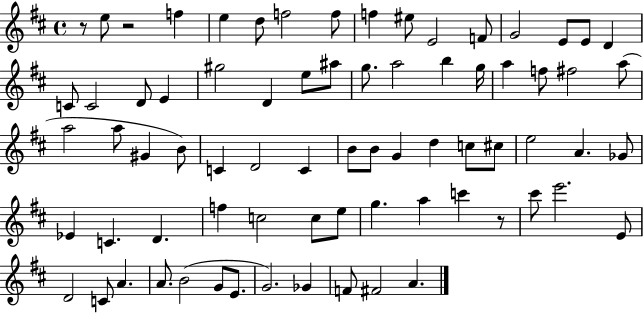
{
  \clef treble
  \time 4/4
  \defaultTimeSignature
  \key d \major
  r8 e''8 r2 f''4 | e''4 d''8 f''2 f''8 | f''4 eis''8 e'2 f'8 | g'2 e'8 e'8 d'4 | \break c'8 c'2 d'8 e'4 | gis''2 d'4 e''8 ais''8 | g''8. a''2 b''4 g''16 | a''4 f''8 fis''2 a''8( | \break a''2 a''8 gis'4 b'8) | c'4 d'2 c'4 | b'8 b'8 g'4 d''4 c''8 cis''8 | e''2 a'4. ges'8 | \break ees'4 c'4. d'4. | f''4 c''2 c''8 e''8 | g''4. a''4 c'''4 r8 | cis'''8 e'''2. e'8 | \break d'2 c'8 a'4. | a'8. b'2( g'8 e'8. | g'2.) ges'4 | f'8 fis'2 a'4. | \break \bar "|."
}